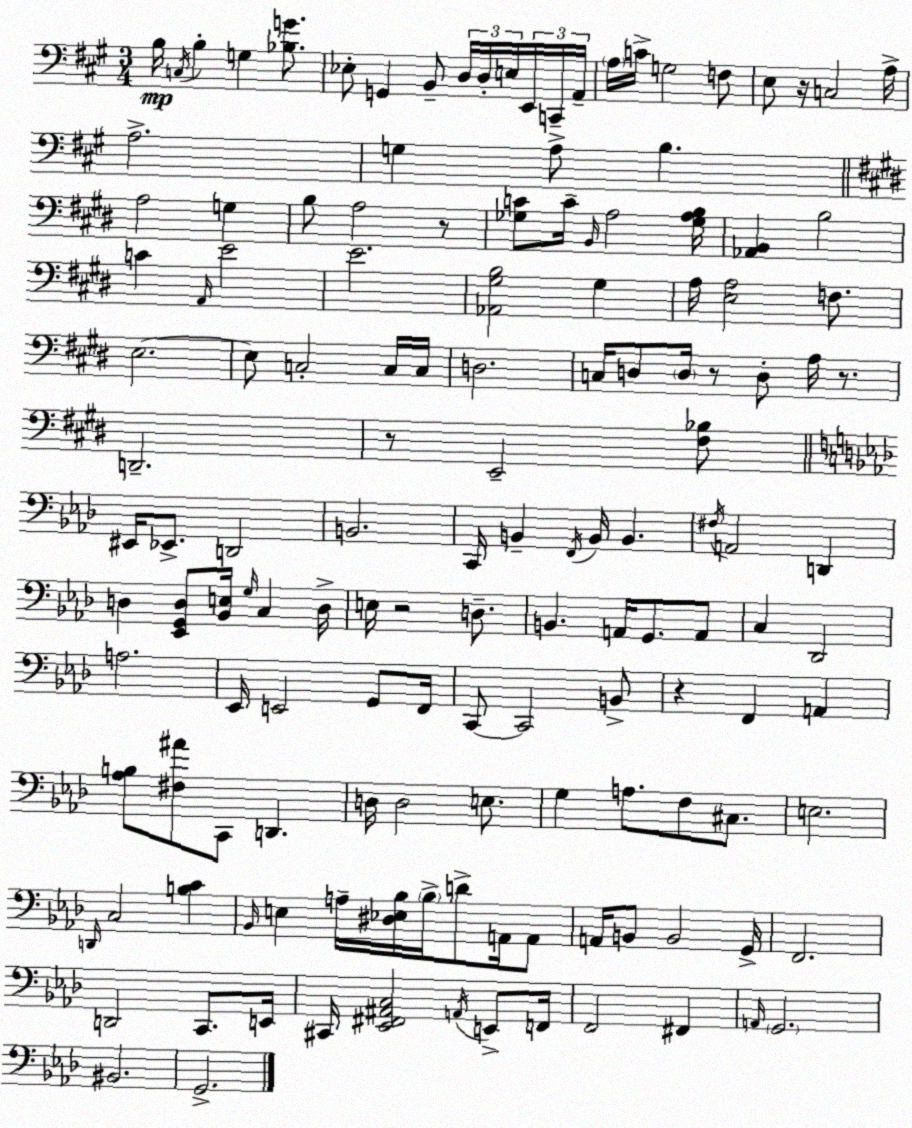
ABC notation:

X:1
T:
M:3/4
L:1/8
K:A clef=bass
!mp!B,/2 {/=C,/2} .B,2 =G,2 [_B,=G]3/2 | ._E, =G,,2 !tenuto!B,, (3D,/2 .D,/2 =E,/2 (3=E,,/2 !tenuto!=C,,/2 !tenuto!A,,/2 | A,/2 !accent!=C/2 =G,4 =F, | E, z/2 =C,4 !accent!A,/2 |
!accent!A,6 | =G,2 !accent!A, B,3 ||
K:E clef=bass
A,4 =G,2 | B, A,4 z | [_G,=C] !tenuto!=C/2 {B,,/2} A,4 [_G,A,B,]/2 | [_A,,B,,]2 B,4 |
=C2 {A,,/2} E4 | E6 | [_A,,G,B,]4 G,2 | A,/2 [E,A,]4 =F,3/2 |
E,6- | E, .=C,4 =C,/2 =C,/2 | =D,6 | =C,/2 =D, =D,/2 z .=D, A,/2 z3/2 |
!tenuto!=D,,6 | z !tenuto!E,,4 [F,_B,] ||
K:Ab clef=bass
^E,,/2 !accent!_E,,3/2 =D,,4 | =B,,6 | C,,/2 !tenuto!=B,,2 {/F,,/2} =B,,/2 =B,,3 | {/^F,/2} =A,,4 =D,,2 |
=D,2 [E,,G,,=D,] [B,,=E,]/2 {G,/2} C,2 !accent!=D,/2 | =E,/2 z4 !tenuto!=D,3/2 | =B,,3 =A,,/2 G,,3/2 =A,, | C,2 D,,4 |
=A,6 | E,,/2 =E,,4 G,, F,,/2 | C,,- C,,4 !accent!=B,, | z2 F,,2 =A,,2 |
[A,=B,] [^F,^A] C,, =D,,3 | =D,/2 =D,4 =E,3/2 | G,2 =A,3/2 F, ^C,3/2 | =E,6 |
{=D,,/2} C,4 [=B,C]2 | {B,,/2} =E,2 !tenuto!=A,/2 [^D,_E,B,]/2 !accent!B,/2 !accent!=D =A,,/2 =A,, | =A,,/2 =B,, =B,,4 !accent!G,,/2 | F,,6 |
=D,,4 C,,3/2 =E,,/2 | ^C,,/2 [E,,^F,,^A,,=C,]4 {/=A,,/2} !accent!=E,, =F,,/2 | F,,4 ^F,,2 | {=A,,/2} G,,6 |
^B,,6 | !accent!G,,6 |]